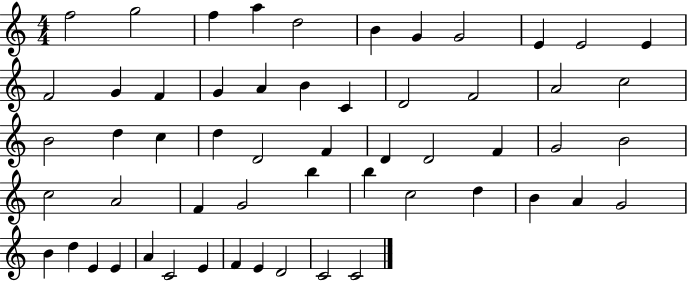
X:1
T:
M:4/4
L:1/8
K:C
f4 g4 | f2 a2 d4 | B2 G2 G4 | E2 E4 E2 |
F4 G2 F2 | G2 A2 B2 C2 | D4 F4 | A4 c4 |
B4 d2 c2 | d2 D4 F2 | D2 D4 F2 | G4 B4 |
c4 A4 | F2 G4 b2 | b2 c4 d2 | B2 A2 G4 |
B2 d2 E2 E2 | A2 C4 E2 | F2 E2 D4 | C4 C4 |]